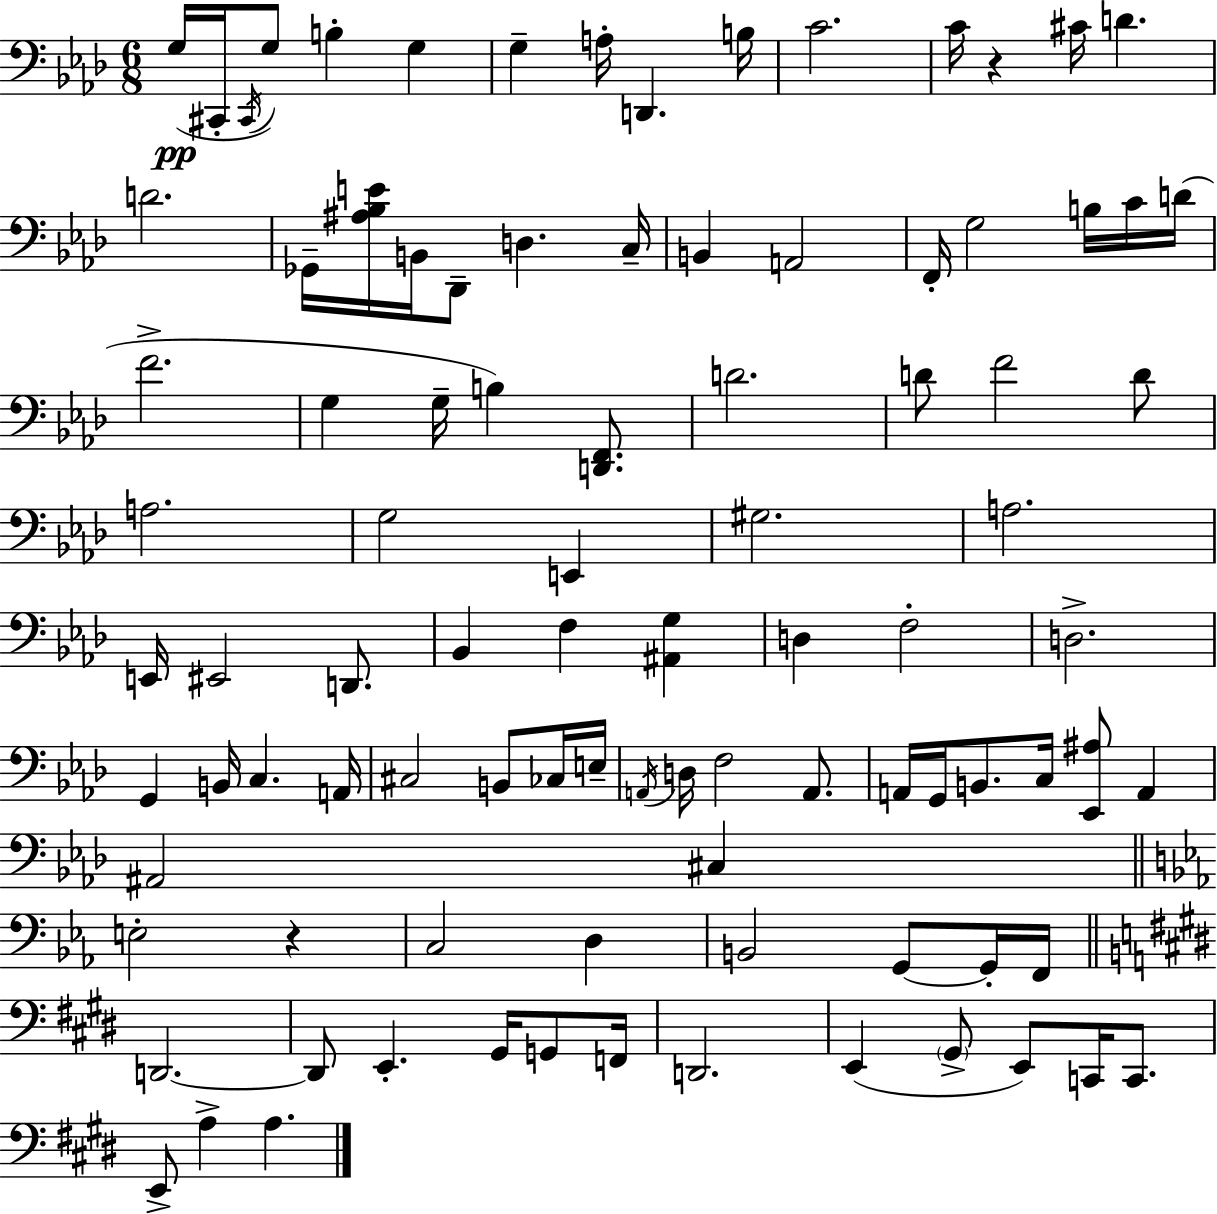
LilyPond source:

{
  \clef bass
  \numericTimeSignature
  \time 6/8
  \key f \minor
  g16(\pp cis,16-. \acciaccatura { cis,16 }) g8 b4-. g4 | g4-- a16-. d,4. b16 | c'2. | c'16 r4 cis'16 d'4. | \break d'2. | ges,16-- <ais bes e'>16 b,16 des,8-- d4. c16-- | b,4 a,2 | f,16-. g2 b16 c'16 d'16( | \break f'2.-> | g4 g16-- b4) <d, f,>8. | d'2. | d'8 f'2 d'8 | \break a2. | g2 e,4 | gis2. | a2. | \break e,16 eis,2 d,8. | bes,4 f4 <ais, g>4 | d4 f2-. | d2.-> | \break g,4 b,16 c4. a,16 | cis2 b,8 ces16 e16-- | \acciaccatura { a,16 } d16 f2 a,8. | a,16 g,16 b,8. c16 <ees, ais>8 a,4 | \break ais,2 cis4 | \bar "||" \break \key ees \major e2-. r4 | c2 d4 | b,2 g,8~ g,16-. f,16 | \bar "||" \break \key e \major d,2.~ | d,8 e,4.-. gis,16 g,8 f,16 | d,2. | e,4( \parenthesize gis,8-> e,8) c,16 c,8. | \break e,8-> a4-> a4. | \bar "|."
}